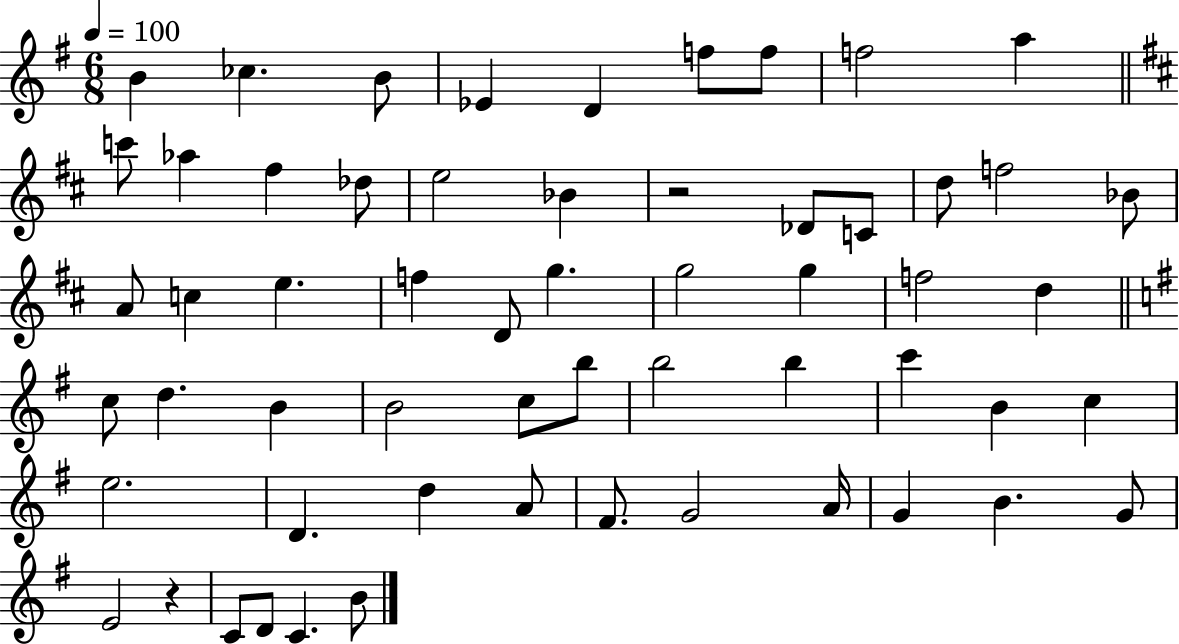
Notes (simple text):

B4/q Cb5/q. B4/e Eb4/q D4/q F5/e F5/e F5/h A5/q C6/e Ab5/q F#5/q Db5/e E5/h Bb4/q R/h Db4/e C4/e D5/e F5/h Bb4/e A4/e C5/q E5/q. F5/q D4/e G5/q. G5/h G5/q F5/h D5/q C5/e D5/q. B4/q B4/h C5/e B5/e B5/h B5/q C6/q B4/q C5/q E5/h. D4/q. D5/q A4/e F#4/e. G4/h A4/s G4/q B4/q. G4/e E4/h R/q C4/e D4/e C4/q. B4/e